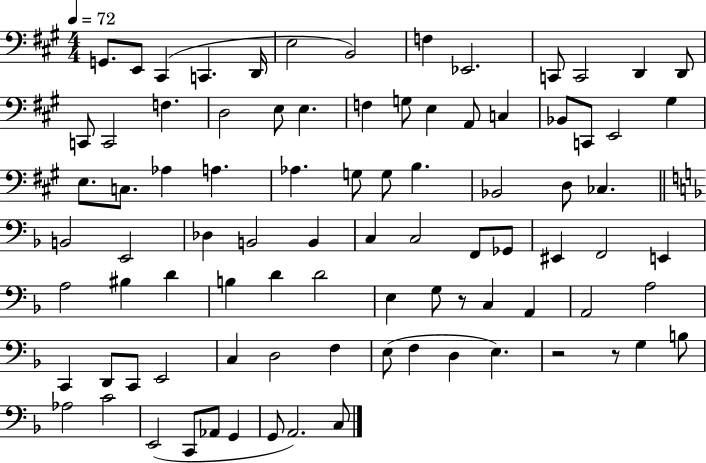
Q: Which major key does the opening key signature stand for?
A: A major